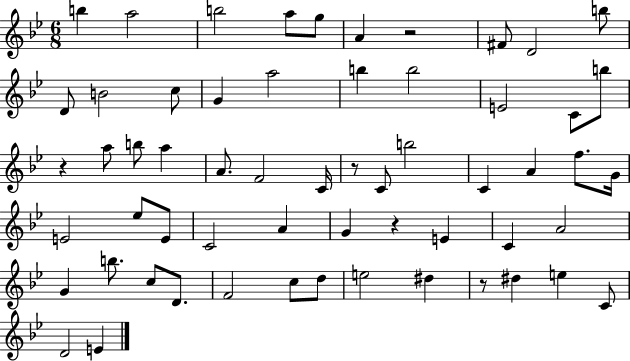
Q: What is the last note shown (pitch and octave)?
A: E4